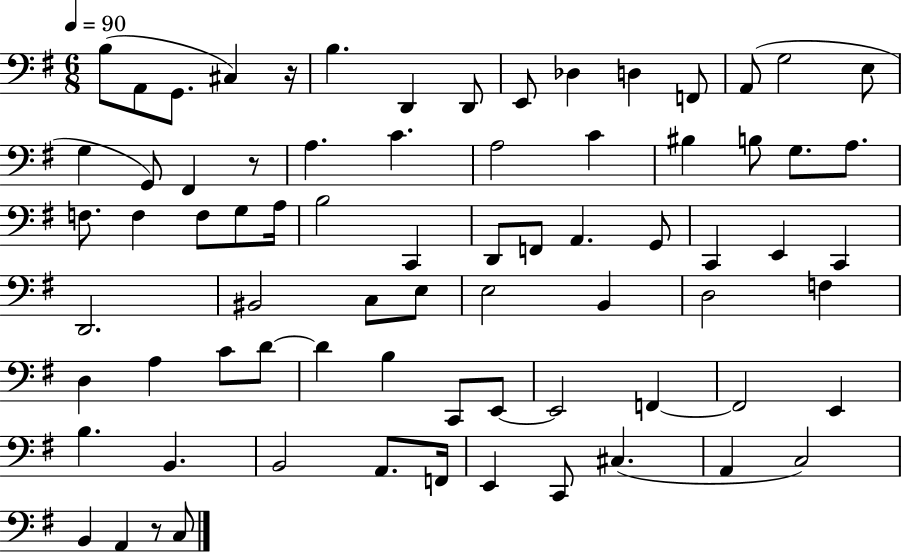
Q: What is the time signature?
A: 6/8